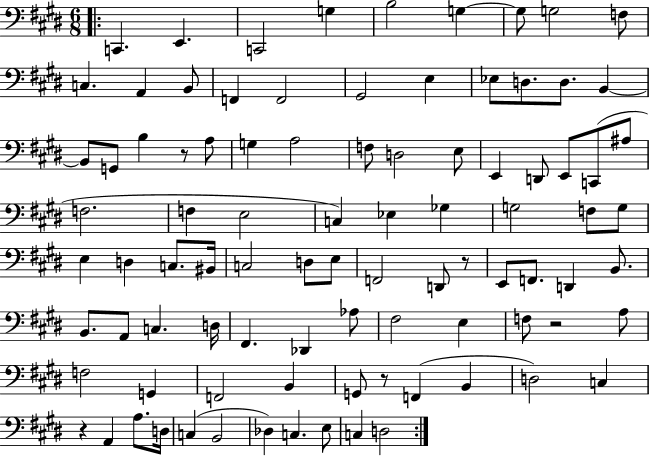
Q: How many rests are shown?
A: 5